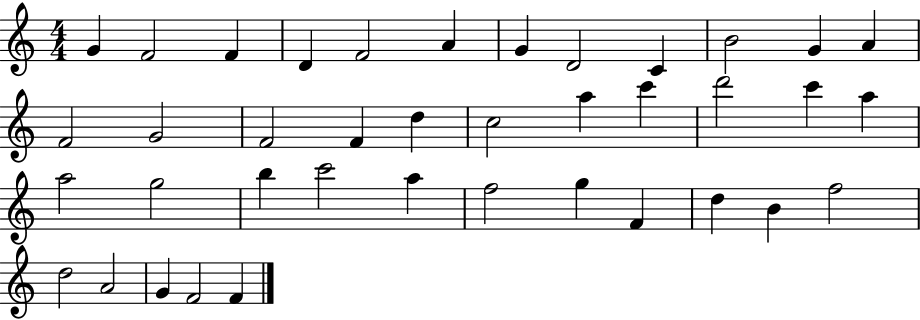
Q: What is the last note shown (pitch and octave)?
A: F4